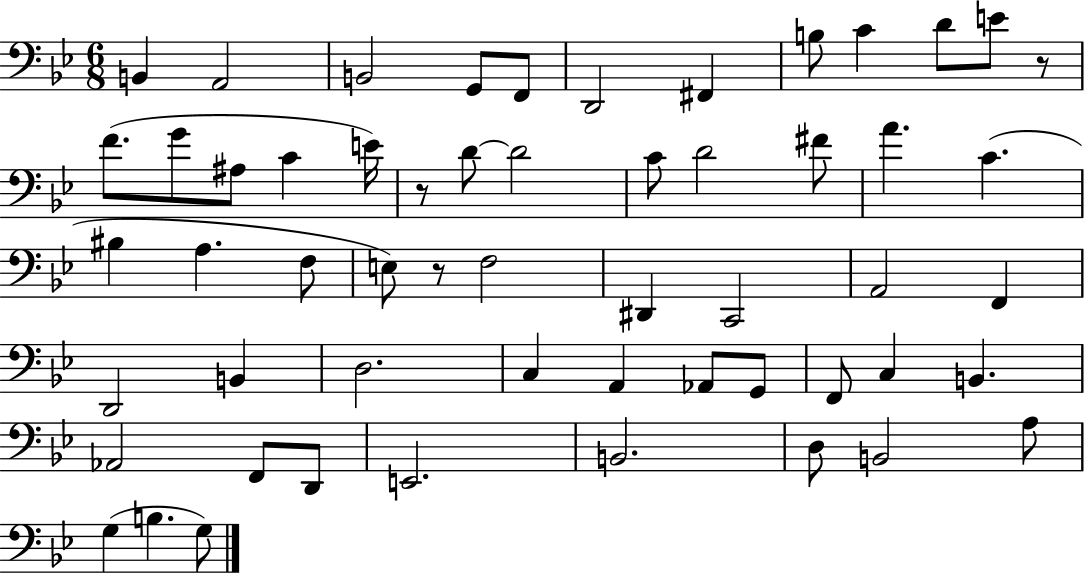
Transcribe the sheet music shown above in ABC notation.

X:1
T:
M:6/8
L:1/8
K:Bb clef=bass
=B,,2 A,,4 | =B,,4 G,, F,, | D,,4 ^F,,2 | =B, C2 D =E z |
(F3/2 G ^A, C2 =E/2) | z D- D4 | C D4 ^F | A3 (C3 |
^B,2 A,3 F, | =E,) z F,4 | ^D,,2 C,,4 | A,,4 F,,2 |
D,,4 =B,,2 | D,6 | C,2 A,,2 _A,, G,, | F,, C,2 =B,,3 |
_A,,4 F,, D,, | =E,,6 | =B,,6 | D, =B,,4 A, |
(G,2 =B,3 G,) |]